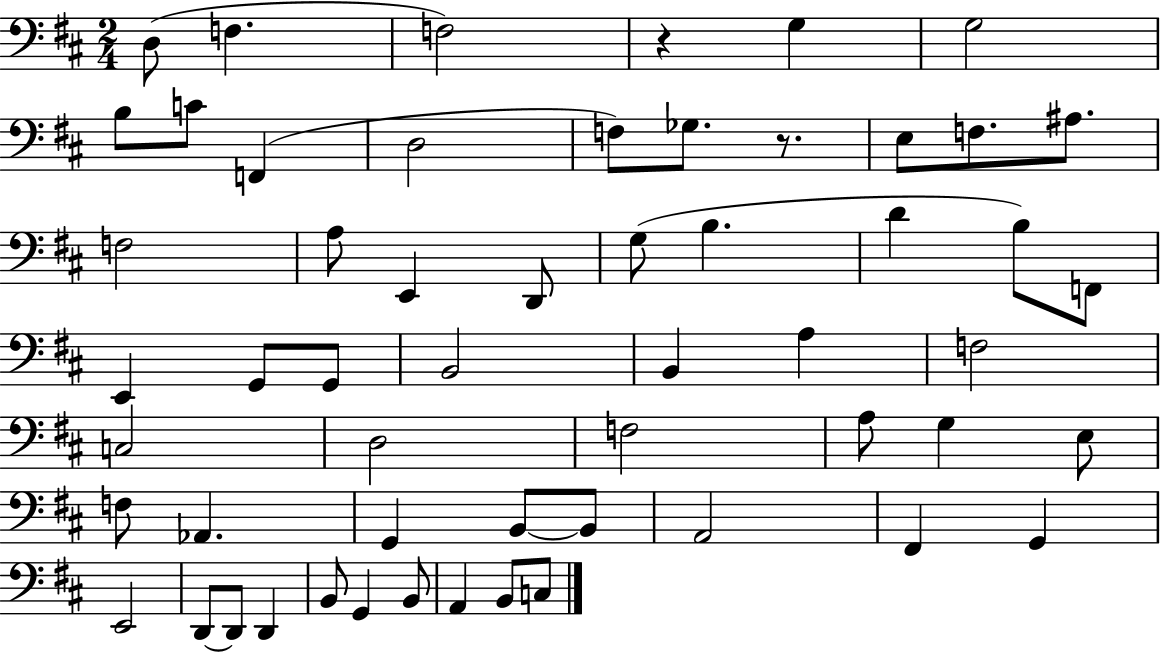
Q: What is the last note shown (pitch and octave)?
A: C3